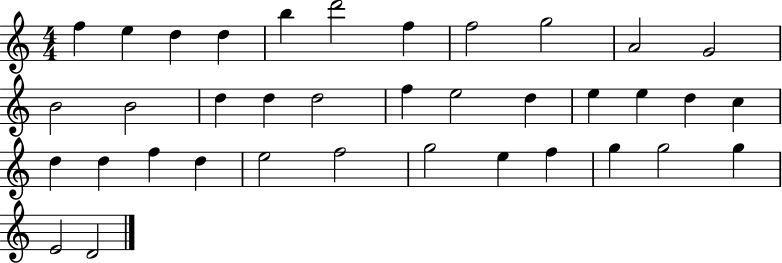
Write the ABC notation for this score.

X:1
T:
M:4/4
L:1/8
K:C
f2 e2 d2 d2 | b2 d'4 f2 | f4 g4 | A4 G4 |
B4 B4 | d2 d2 d4 | f2 e4 d2 | e2 e2 d2 c2 |
d2 d2 f2 d2 | e4 f4 | g4 e2 f2 | g2 g4 g2 |
E4 D4 |]